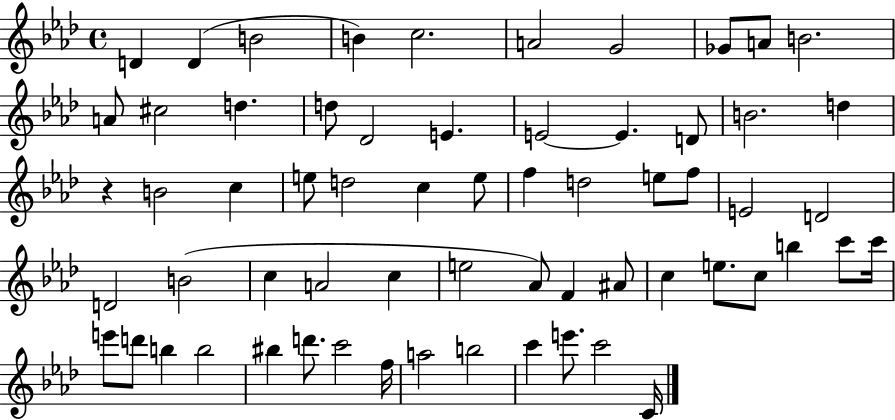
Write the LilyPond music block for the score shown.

{
  \clef treble
  \time 4/4
  \defaultTimeSignature
  \key aes \major
  d'4 d'4( b'2 | b'4) c''2. | a'2 g'2 | ges'8 a'8 b'2. | \break a'8 cis''2 d''4. | d''8 des'2 e'4. | e'2~ e'4. d'8 | b'2. d''4 | \break r4 b'2 c''4 | e''8 d''2 c''4 e''8 | f''4 d''2 e''8 f''8 | e'2 d'2 | \break d'2 b'2( | c''4 a'2 c''4 | e''2 aes'8) f'4 ais'8 | c''4 e''8. c''8 b''4 c'''8 c'''16 | \break e'''8 d'''8 b''4 b''2 | bis''4 d'''8. c'''2 f''16 | a''2 b''2 | c'''4 e'''8. c'''2 c'16 | \break \bar "|."
}